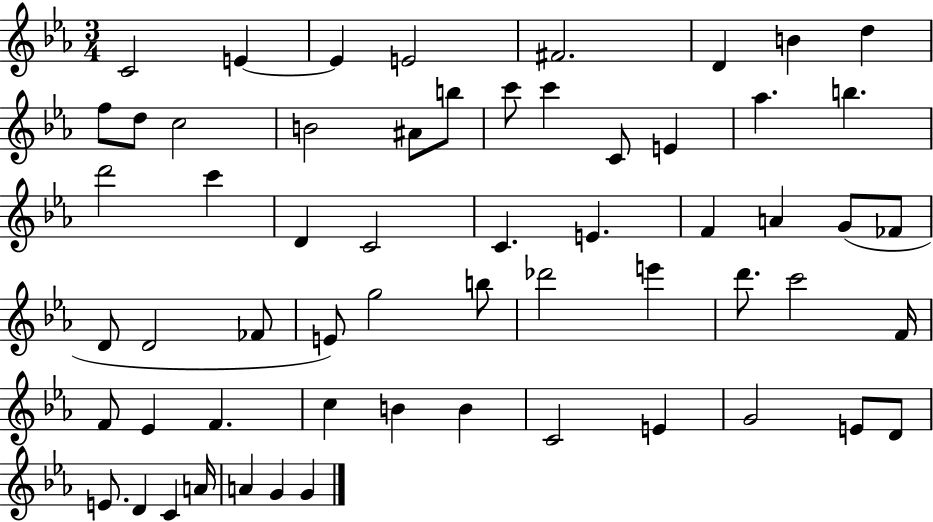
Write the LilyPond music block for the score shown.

{
  \clef treble
  \numericTimeSignature
  \time 3/4
  \key ees \major
  c'2 e'4~ | e'4 e'2 | fis'2. | d'4 b'4 d''4 | \break f''8 d''8 c''2 | b'2 ais'8 b''8 | c'''8 c'''4 c'8 e'4 | aes''4. b''4. | \break d'''2 c'''4 | d'4 c'2 | c'4. e'4. | f'4 a'4 g'8( fes'8 | \break d'8 d'2 fes'8 | e'8) g''2 b''8 | des'''2 e'''4 | d'''8. c'''2 f'16 | \break f'8 ees'4 f'4. | c''4 b'4 b'4 | c'2 e'4 | g'2 e'8 d'8 | \break e'8. d'4 c'4 a'16 | a'4 g'4 g'4 | \bar "|."
}